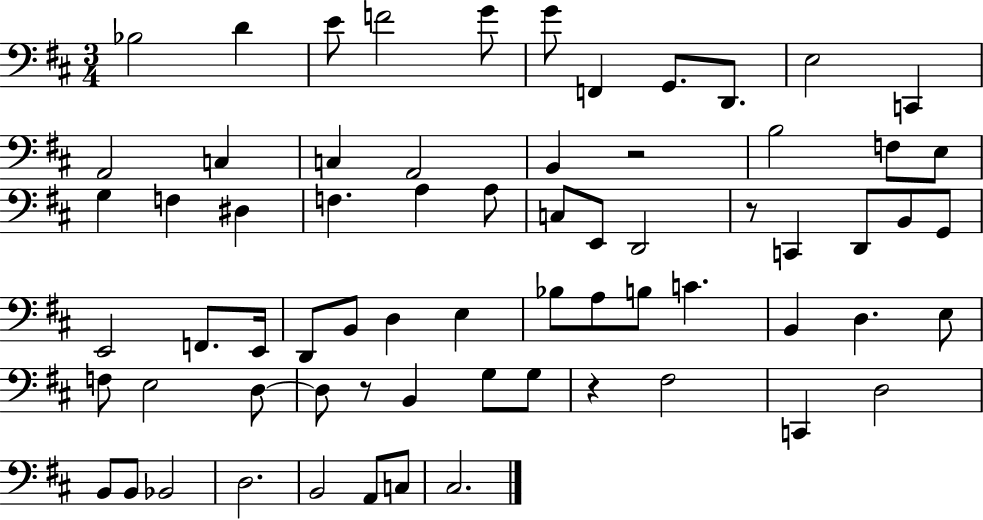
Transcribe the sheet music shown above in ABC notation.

X:1
T:
M:3/4
L:1/8
K:D clef=bass
_B,4 D2 | E =F4 G | G =F,,2 G,,3/2 D,,3/2 | E,4 =C,,2 |
A,,4 =C,2 | =C,2 A,,4 | B,,2 z4 | B,4 =F, E, |
G,2 =F,2 ^D,2 | =F,3 A,2 A, | =C, E,, D,,4 | z =C,,2 D,, B,, G,, |
E,,4 =F,,3/2 E,,/2 | D,, B,, D,2 E,2 | _B, A, =B, =C3 | B,,2 D,3 E, |
=F, E,4 D,- | D, z B,,2 G, G, | z2 F,4 | =C,,2 D,4 |
B,, B,, _B,,4 | D,6 | B,,4 A,, =C, | C,6 |]